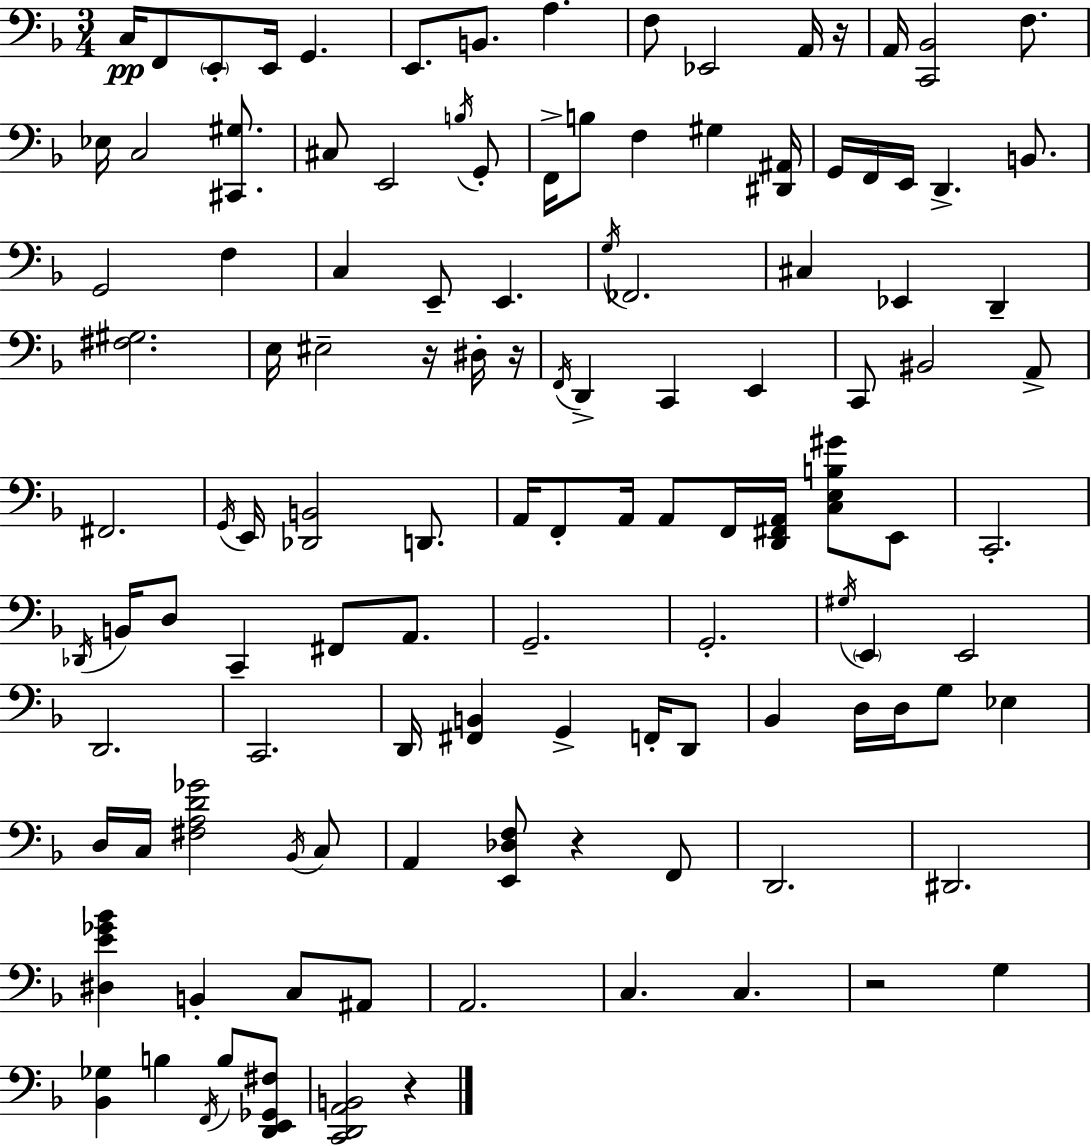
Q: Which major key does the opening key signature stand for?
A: F major